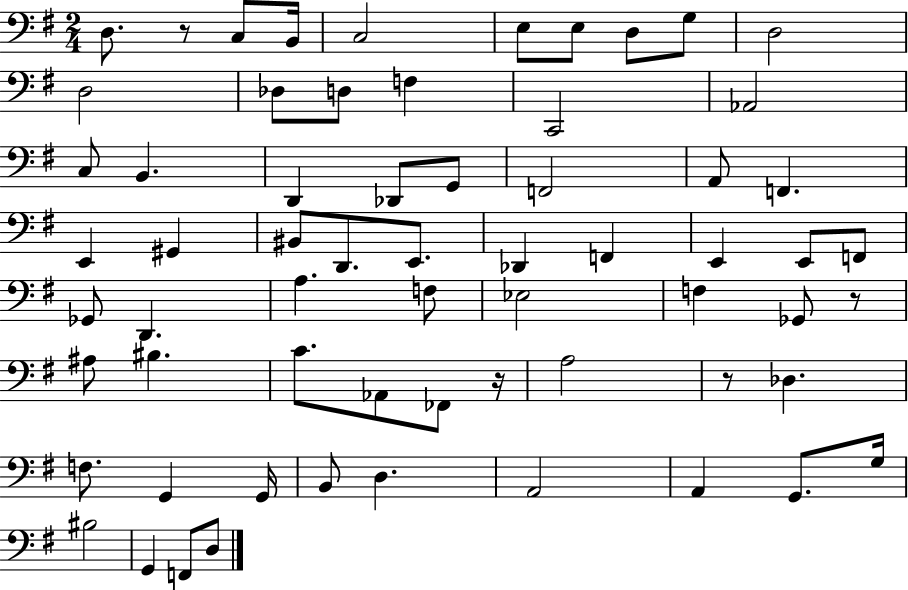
{
  \clef bass
  \numericTimeSignature
  \time 2/4
  \key g \major
  d8. r8 c8 b,16 | c2 | e8 e8 d8 g8 | d2 | \break d2 | des8 d8 f4 | c,2 | aes,2 | \break c8 b,4. | d,4 des,8 g,8 | f,2 | a,8 f,4. | \break e,4 gis,4 | bis,8 d,8. e,8. | des,4 f,4 | e,4 e,8 f,8 | \break ges,8 d,4. | a4. f8 | ees2 | f4 ges,8 r8 | \break ais8 bis4. | c'8. aes,8 fes,8 r16 | a2 | r8 des4. | \break f8. g,4 g,16 | b,8 d4. | a,2 | a,4 g,8. g16 | \break bis2 | g,4 f,8 d8 | \bar "|."
}